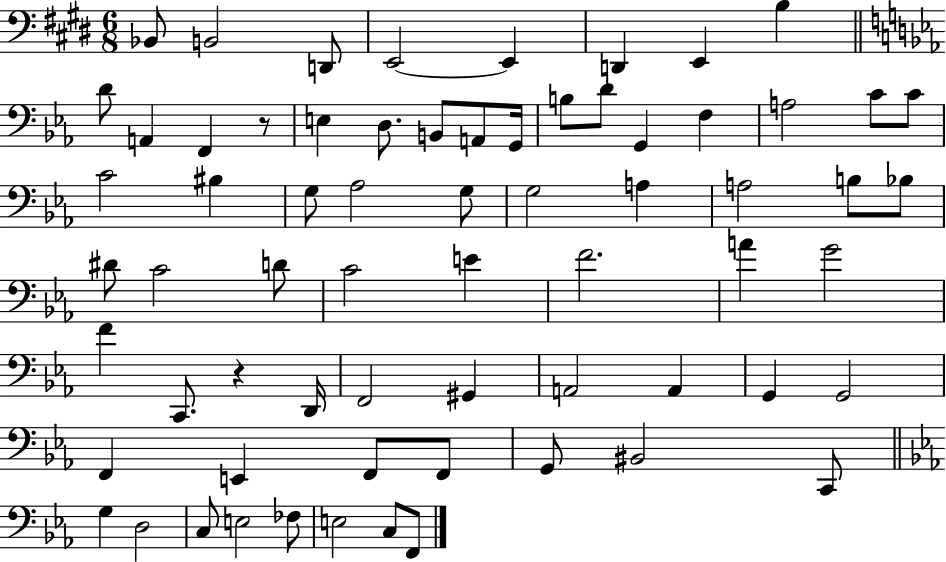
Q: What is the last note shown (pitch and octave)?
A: F2